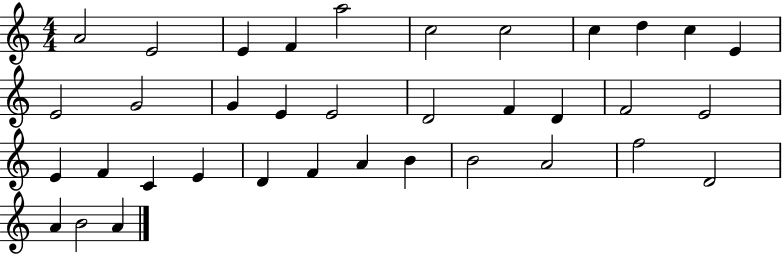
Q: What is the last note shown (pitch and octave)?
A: A4